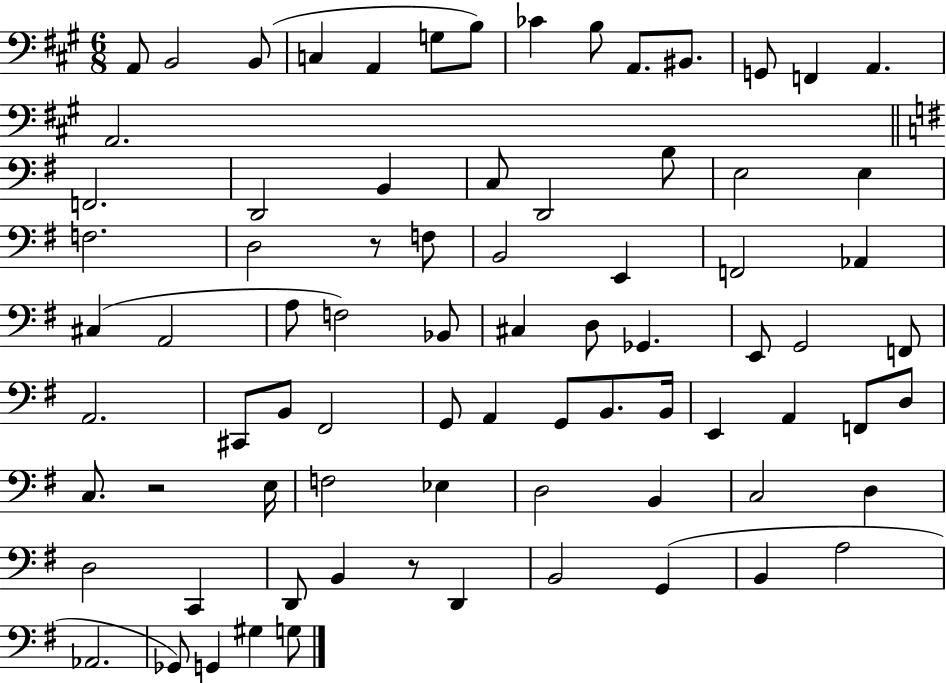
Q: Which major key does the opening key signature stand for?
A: A major